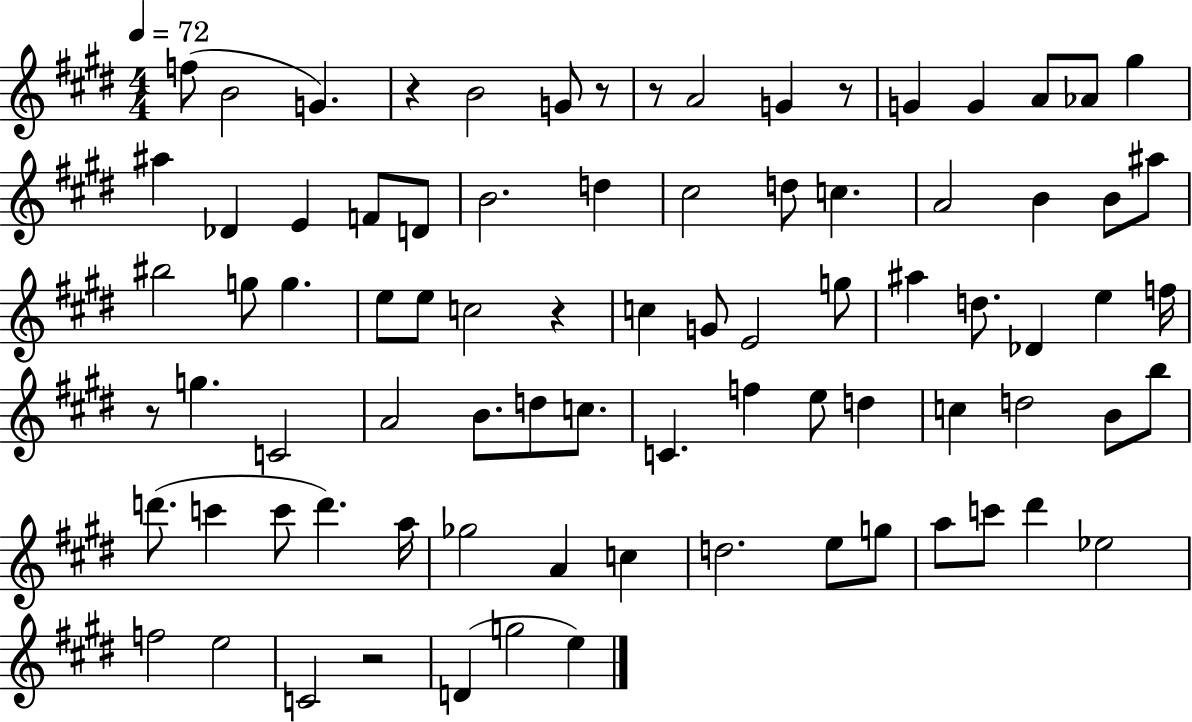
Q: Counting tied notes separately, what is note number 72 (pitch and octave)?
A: E5